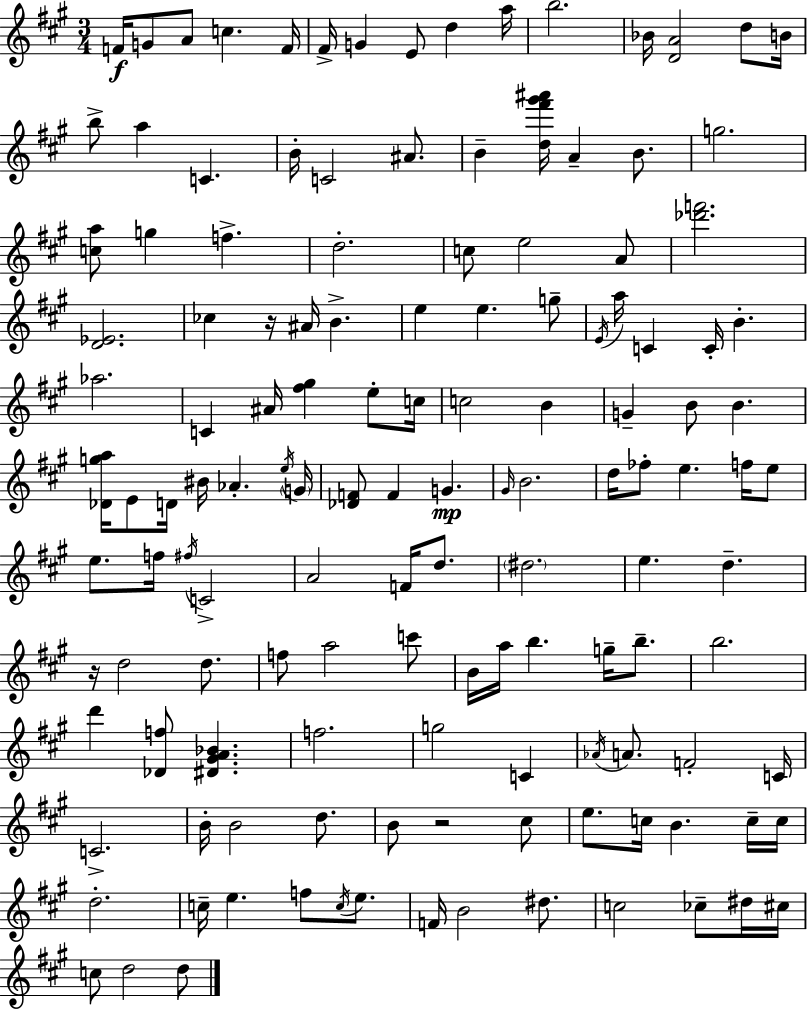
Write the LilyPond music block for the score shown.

{
  \clef treble
  \numericTimeSignature
  \time 3/4
  \key a \major
  f'16\f g'8 a'8 c''4. f'16 | fis'16-> g'4 e'8 d''4 a''16 | b''2. | bes'16 <d' a'>2 d''8 b'16 | \break b''8-> a''4 c'4. | b'16-. c'2 ais'8. | b'4-- <d'' fis''' gis''' ais'''>16 a'4-- b'8. | g''2. | \break <c'' a''>8 g''4 f''4.-> | d''2.-. | c''8 e''2 a'8 | <des''' f'''>2. | \break <d' ees'>2. | ces''4 r16 ais'16 b'4.-> | e''4 e''4. g''8-- | \acciaccatura { e'16 } a''16 c'4 c'16-. b'4.-. | \break aes''2. | c'4 ais'16 <fis'' gis''>4 e''8-. c''16 | c''2 b'4 | g'4-- b'8 b'4. | \break <des' g'' a''>16 e'8 d'16 bis'16 aes'4.-. \acciaccatura { e''16 } \parenthesize g'16 | <des' f'>8 f'4 g'4.\mp | \grace { gis'16 } b'2. | d''16 fes''8-. e''4. f''16 e''8 | \break e''8. f''16 \acciaccatura { fis''16 } c'2-> | a'2 f'16 d''8. | \parenthesize dis''2. | e''4. d''4.-- | \break r16 d''2 d''8. | f''8 a''2 c'''8 | b'16 a''16 b''4. g''16-- b''8.-- | b''2. | \break d'''4 <des' f''>8 <dis' gis' a' bes'>4. | f''2. | g''2 c'4 | \acciaccatura { aes'16 } a'8. f'2-. c'16 | \break c'2.-> | b'16-. b'2 d''8. | b'8 r2 cis''8 | e''8. c''16 b'4. c''16-- c''16 | \break d''2.-. | c''16-- e''4. f''8 \acciaccatura { c''16 } e''8. | f'16 b'2 dis''8. | c''2 ces''8-- dis''16 cis''16 | \break c''8 d''2 d''8 | \bar "|."
}